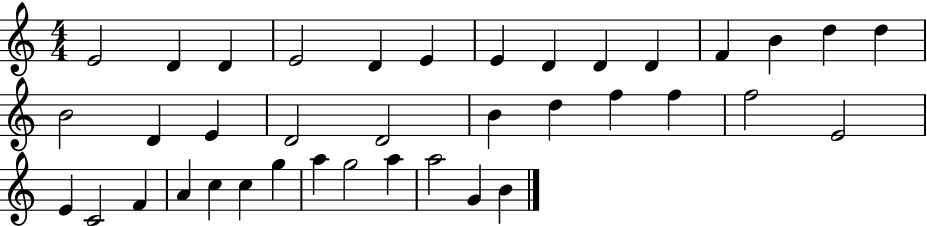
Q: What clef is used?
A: treble